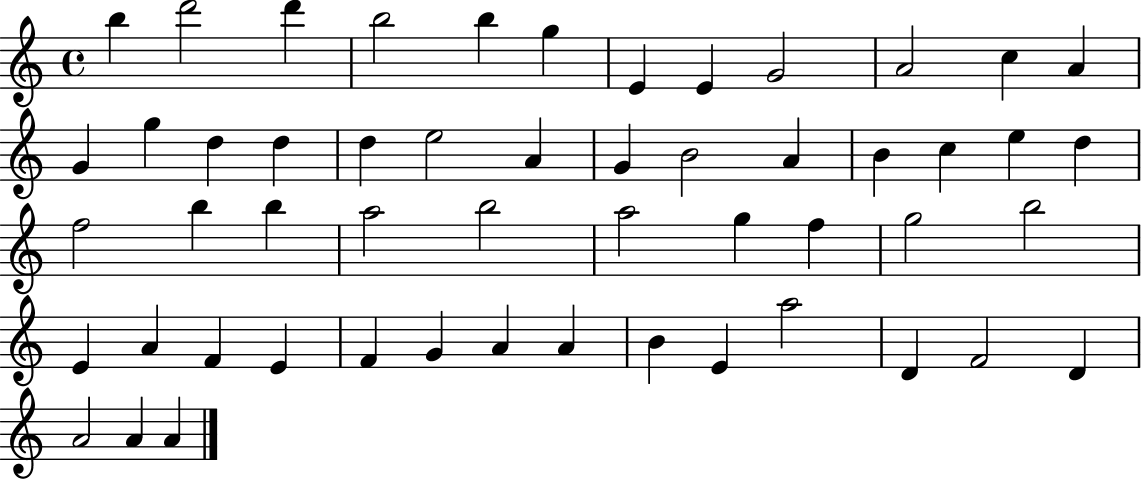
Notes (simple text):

B5/q D6/h D6/q B5/h B5/q G5/q E4/q E4/q G4/h A4/h C5/q A4/q G4/q G5/q D5/q D5/q D5/q E5/h A4/q G4/q B4/h A4/q B4/q C5/q E5/q D5/q F5/h B5/q B5/q A5/h B5/h A5/h G5/q F5/q G5/h B5/h E4/q A4/q F4/q E4/q F4/q G4/q A4/q A4/q B4/q E4/q A5/h D4/q F4/h D4/q A4/h A4/q A4/q